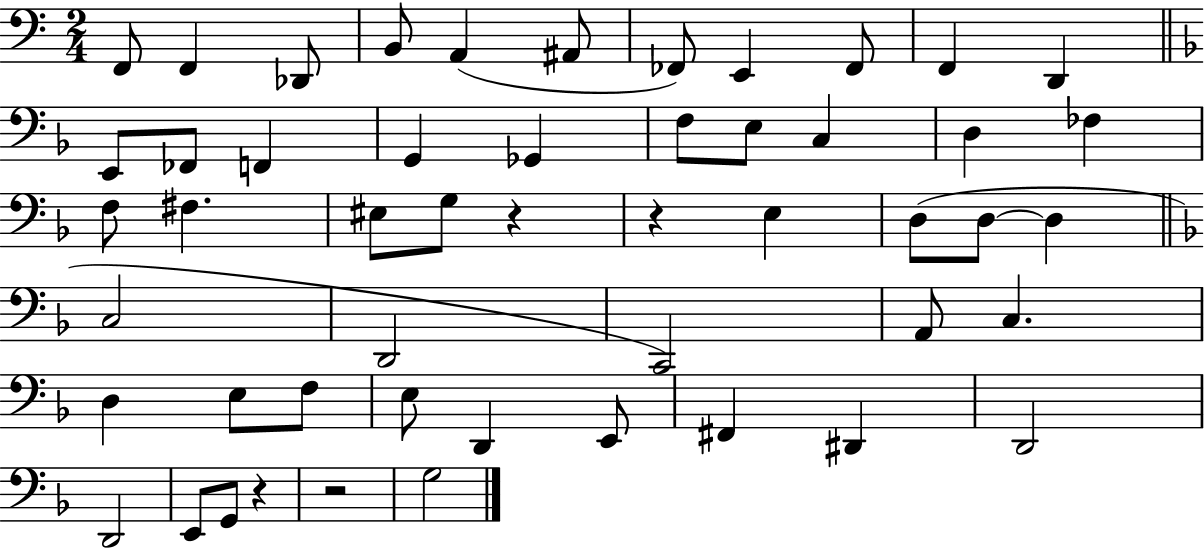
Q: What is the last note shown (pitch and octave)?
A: G3